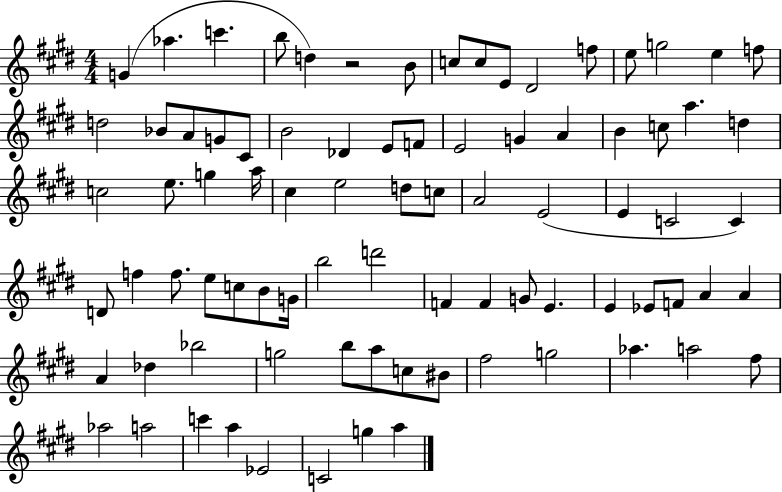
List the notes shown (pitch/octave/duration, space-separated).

G4/q Ab5/q. C6/q. B5/e D5/q R/h B4/e C5/e C5/e E4/e D#4/h F5/e E5/e G5/h E5/q F5/e D5/h Bb4/e A4/e G4/e C#4/e B4/h Db4/q E4/e F4/e E4/h G4/q A4/q B4/q C5/e A5/q. D5/q C5/h E5/e. G5/q A5/s C#5/q E5/h D5/e C5/e A4/h E4/h E4/q C4/h C4/q D4/e F5/q F5/e. E5/e C5/e B4/e G4/s B5/h D6/h F4/q F4/q G4/e E4/q. E4/q Eb4/e F4/e A4/q A4/q A4/q Db5/q Bb5/h G5/h B5/e A5/e C5/e B#4/e F#5/h G5/h Ab5/q. A5/h F#5/e Ab5/h A5/h C6/q A5/q Eb4/h C4/h G5/q A5/q